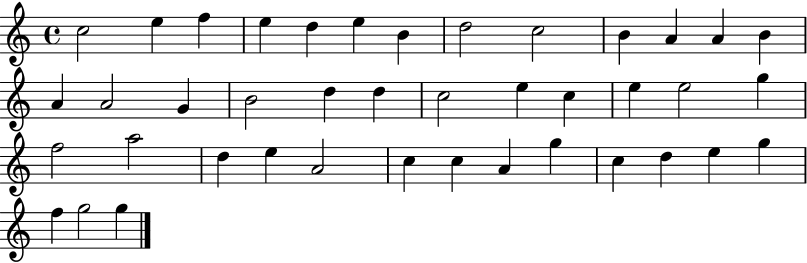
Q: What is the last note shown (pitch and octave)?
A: G5